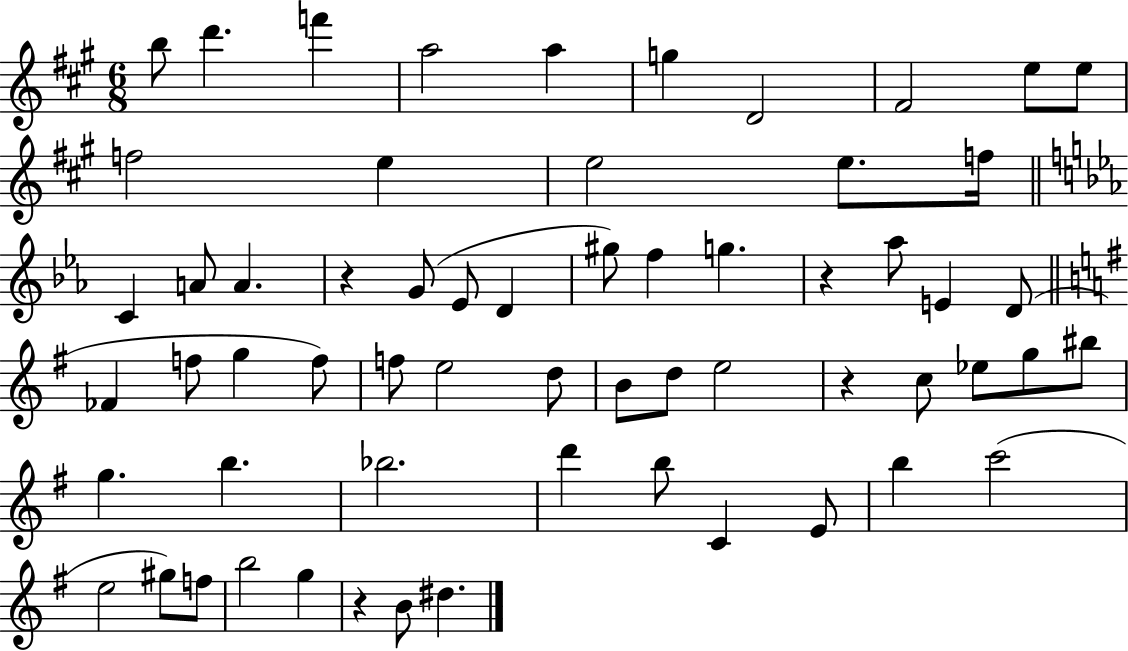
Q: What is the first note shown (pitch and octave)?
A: B5